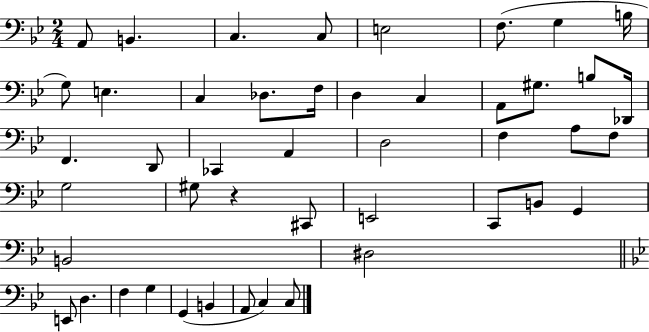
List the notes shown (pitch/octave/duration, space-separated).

A2/e B2/q. C3/q. C3/e E3/h F3/e. G3/q B3/s G3/e E3/q. C3/q Db3/e. F3/s D3/q C3/q A2/e G#3/e. B3/e Db2/s F2/q. D2/e Cb2/q A2/q D3/h F3/q A3/e F3/e G3/h G#3/e R/q C#2/e E2/h C2/e B2/e G2/q B2/h D#3/h E2/e D3/q. F3/q G3/q G2/q B2/q A2/e C3/q C3/e